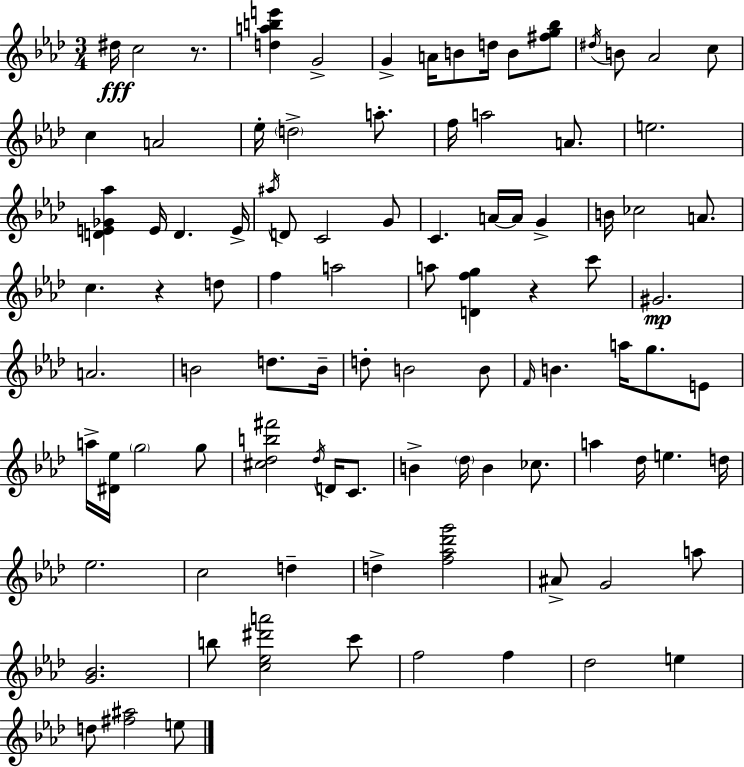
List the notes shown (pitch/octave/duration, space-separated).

D#5/s C5/h R/e. [D5,A5,B5,E6]/q G4/h G4/q A4/s B4/e D5/s B4/e [F#5,G5,Bb5]/e {D#5/s} B4/e Ab4/h C5/e C5/q A4/h Eb5/s D5/h A5/e. F5/s A5/h A4/e. E5/h. [D4,E4,Gb4,Ab5]/q E4/s D4/q. E4/s {A#5/s} D4/e C4/h G4/e C4/q. A4/s A4/s G4/q B4/s Cb5/h A4/e. C5/q. R/q D5/e F5/q A5/h A5/e [D4,F5,G5]/q R/q C6/e G#4/h. A4/h. B4/h D5/e. B4/s D5/e B4/h B4/e {F4/s} B4/q. A5/s G5/e. E4/e A5/s [D#4,Eb5]/s G5/h G5/e [C#5,Db5,B5,F#6]/h {Db5/s} D4/s C4/e. B4/q Db5/s B4/q Cb5/e. A5/q Db5/s E5/q. D5/s Eb5/h. C5/h D5/q D5/q [F5,Ab5,Db6,G6]/h A#4/e G4/h A5/e [G4,Bb4]/h. B5/e [C5,Eb5,D#6,A6]/h C6/e F5/h F5/q Db5/h E5/q D5/e [F#5,A#5]/h E5/e